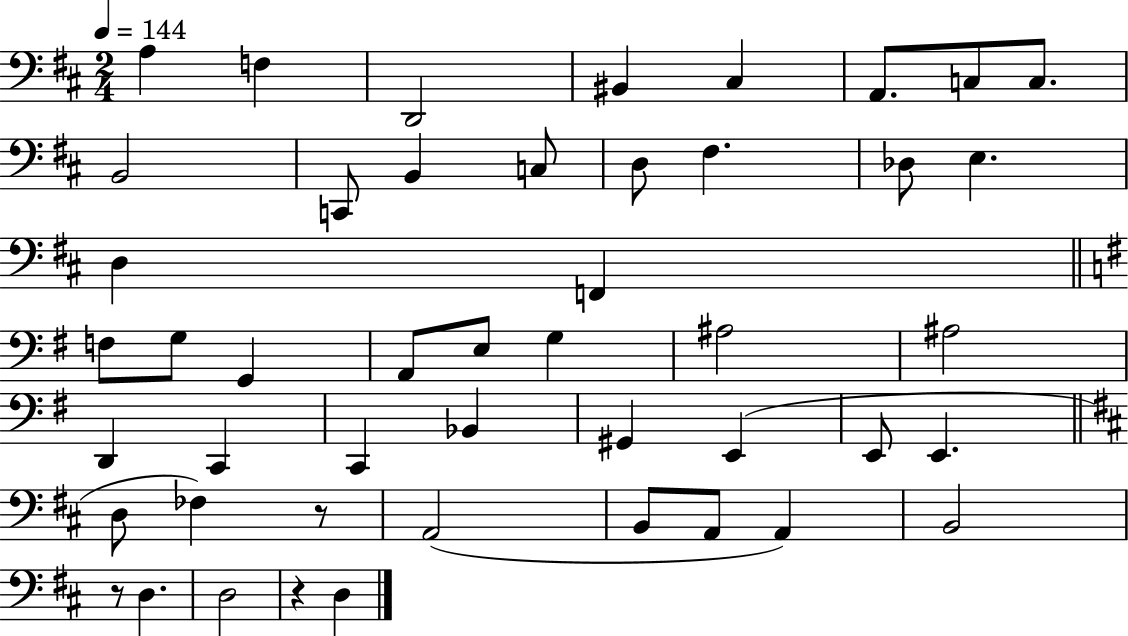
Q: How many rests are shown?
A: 3